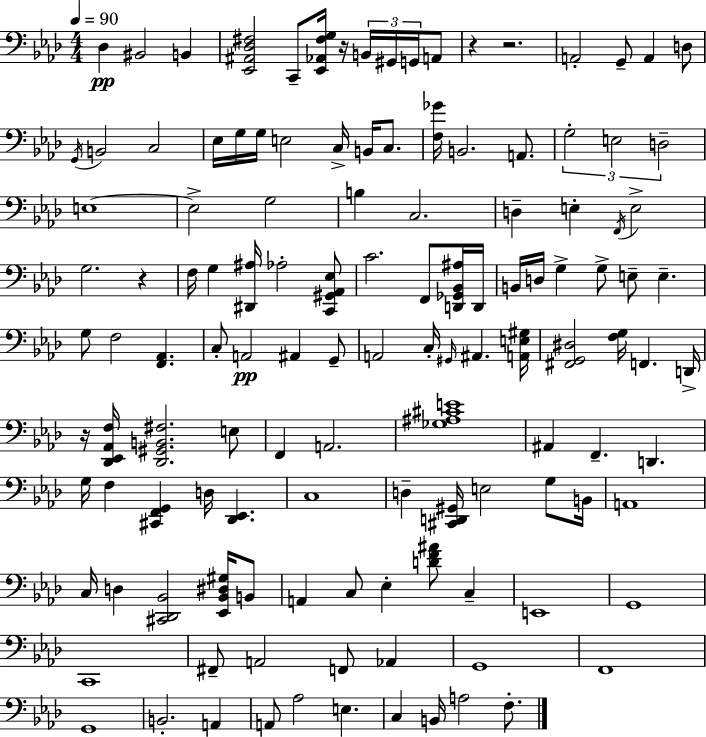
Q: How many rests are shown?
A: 5